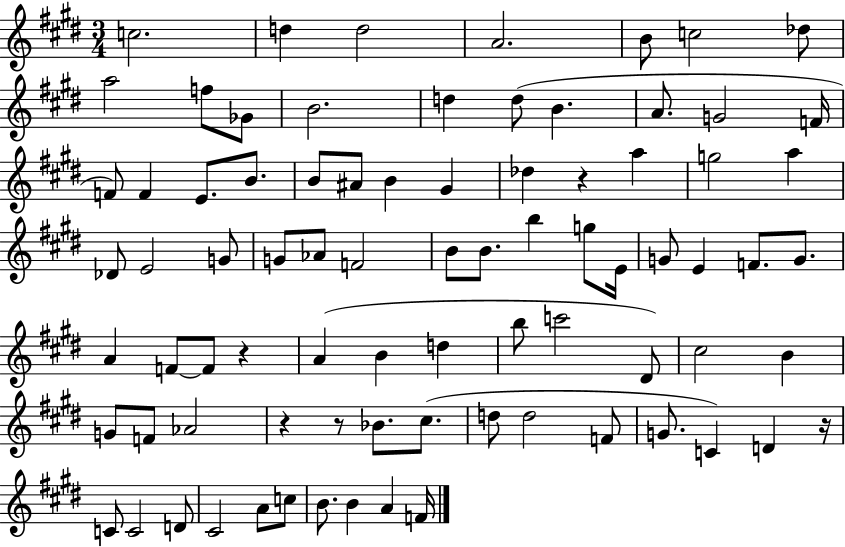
C5/h. D5/q D5/h A4/h. B4/e C5/h Db5/e A5/h F5/e Gb4/e B4/h. D5/q D5/e B4/q. A4/e. G4/h F4/s F4/e F4/q E4/e. B4/e. B4/e A#4/e B4/q G#4/q Db5/q R/q A5/q G5/h A5/q Db4/e E4/h G4/e G4/e Ab4/e F4/h B4/e B4/e. B5/q G5/e E4/s G4/e E4/q F4/e. G4/e. A4/q F4/e F4/e R/q A4/q B4/q D5/q B5/e C6/h D#4/e C#5/h B4/q G4/e F4/e Ab4/h R/q R/e Bb4/e. C#5/e. D5/e D5/h F4/e G4/e. C4/q D4/q R/s C4/e C4/h D4/e C#4/h A4/e C5/e B4/e. B4/q A4/q F4/s